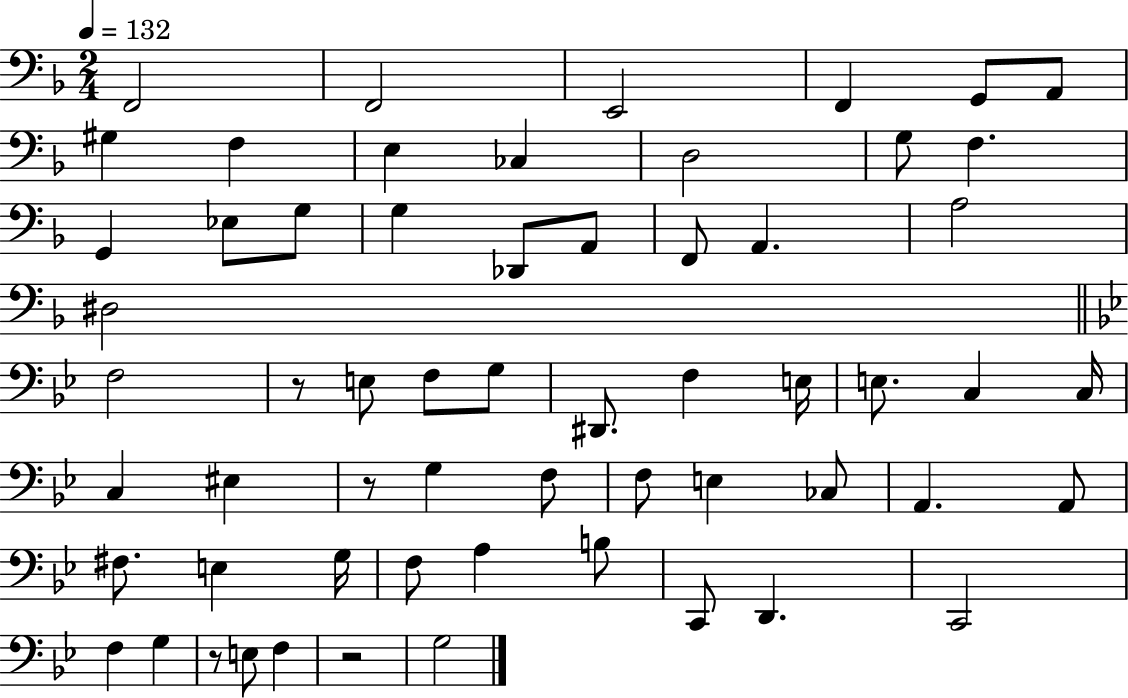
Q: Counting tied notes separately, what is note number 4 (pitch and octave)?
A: F2